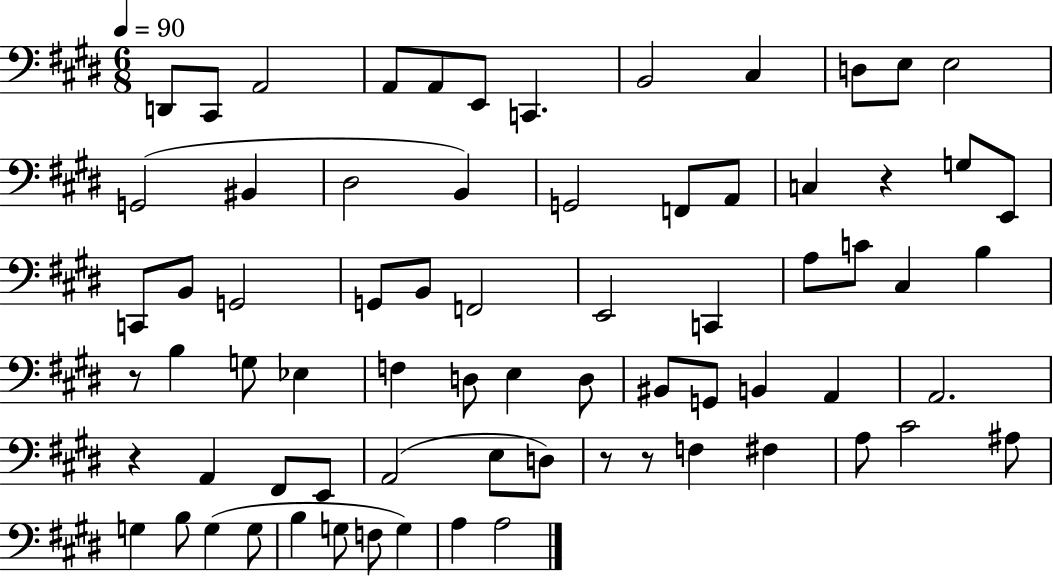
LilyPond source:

{
  \clef bass
  \numericTimeSignature
  \time 6/8
  \key e \major
  \tempo 4 = 90
  d,8 cis,8 a,2 | a,8 a,8 e,8 c,4. | b,2 cis4 | d8 e8 e2 | \break g,2( bis,4 | dis2 b,4) | g,2 f,8 a,8 | c4 r4 g8 e,8 | \break c,8 b,8 g,2 | g,8 b,8 f,2 | e,2 c,4 | a8 c'8 cis4 b4 | \break r8 b4 g8 ees4 | f4 d8 e4 d8 | bis,8 g,8 b,4 a,4 | a,2. | \break r4 a,4 fis,8 e,8 | a,2( e8 d8) | r8 r8 f4 fis4 | a8 cis'2 ais8 | \break g4 b8 g4( g8 | b4 g8 f8 g4) | a4 a2 | \bar "|."
}